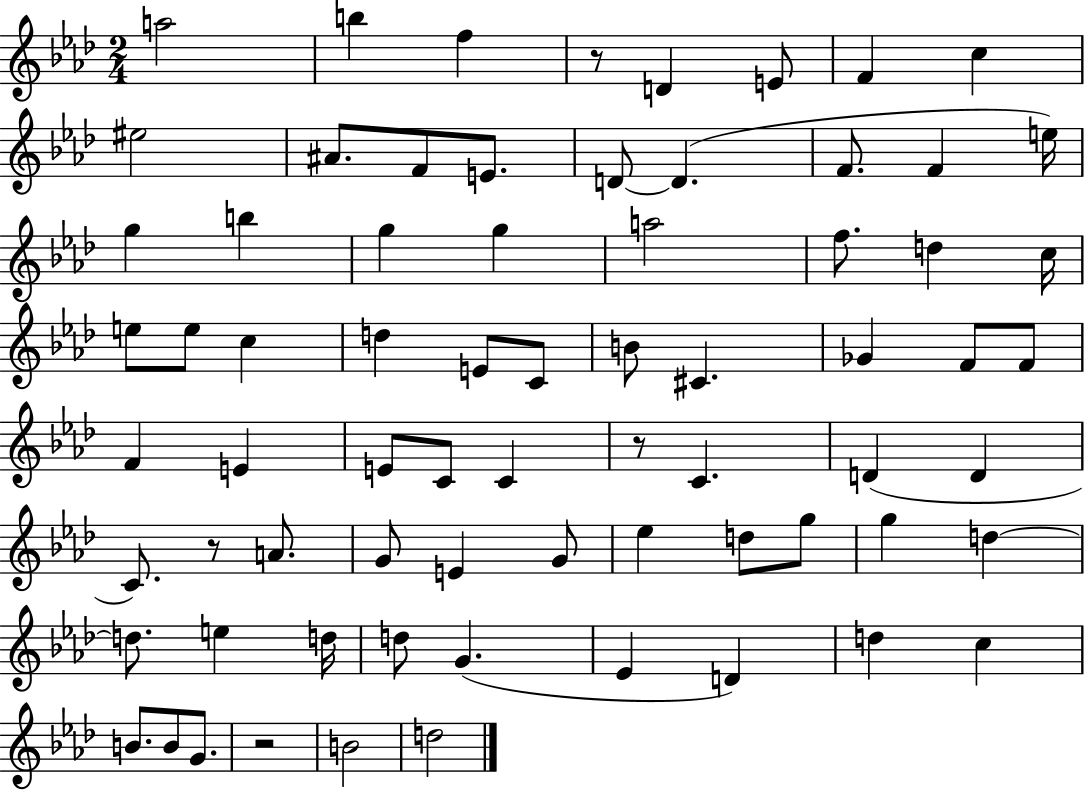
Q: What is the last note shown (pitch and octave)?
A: D5